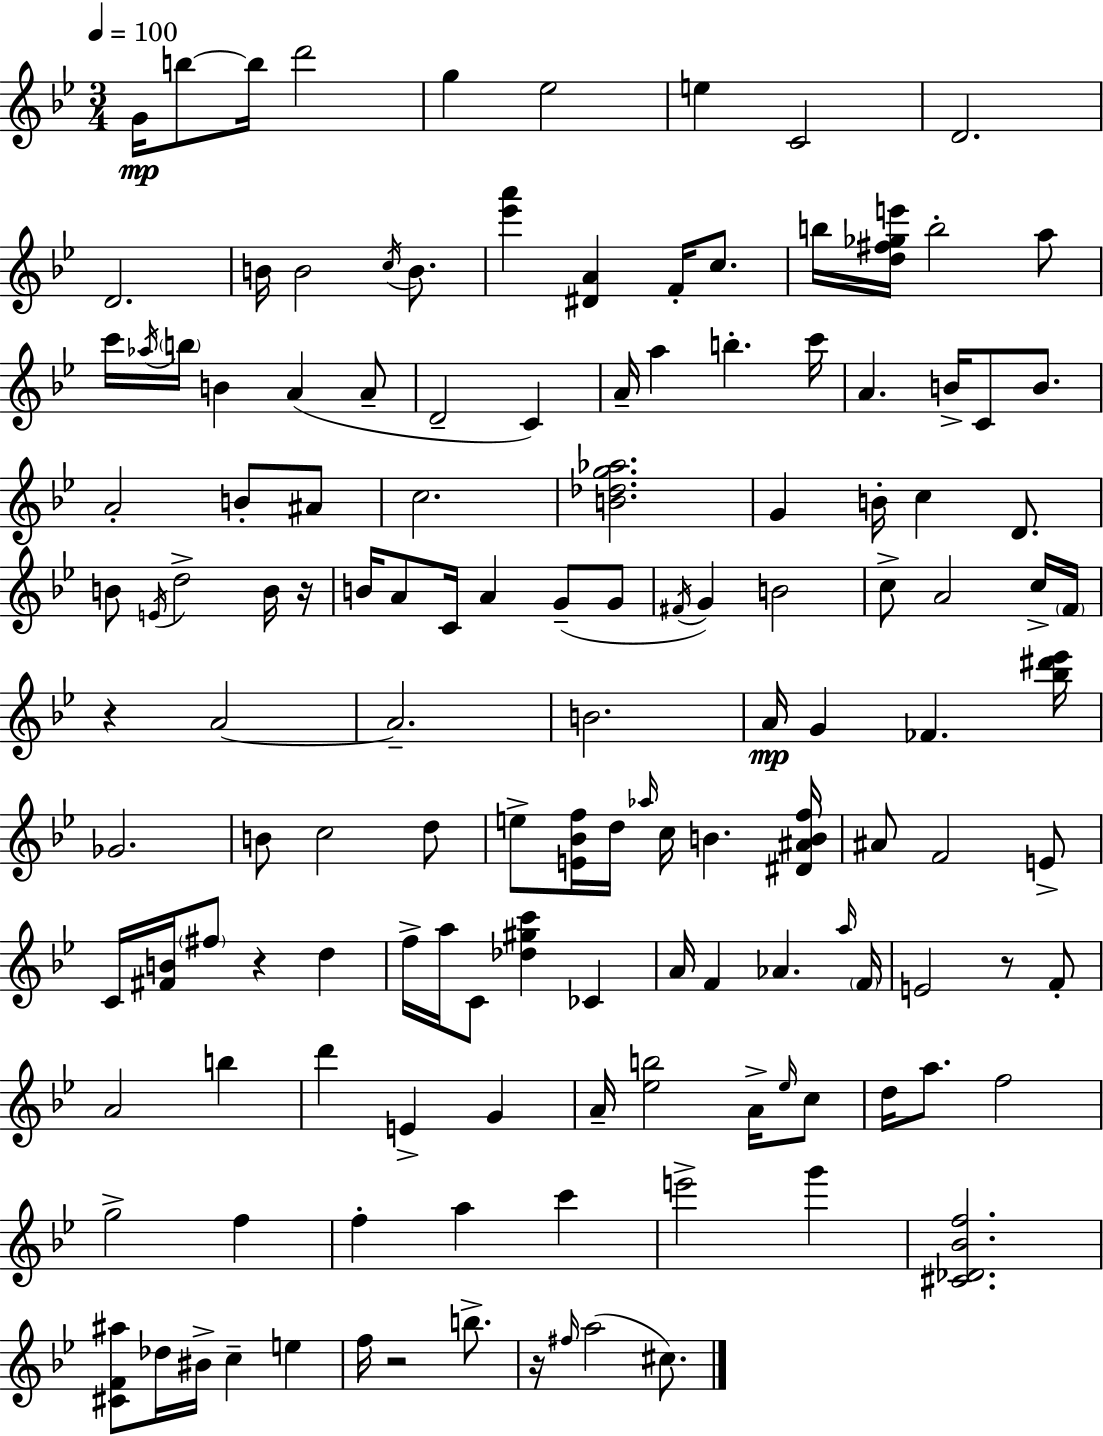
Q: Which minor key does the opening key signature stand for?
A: G minor